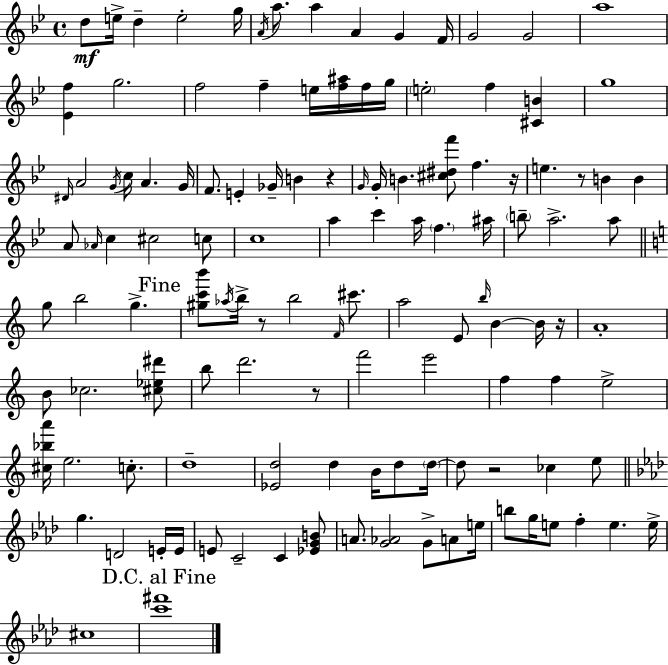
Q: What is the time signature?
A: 4/4